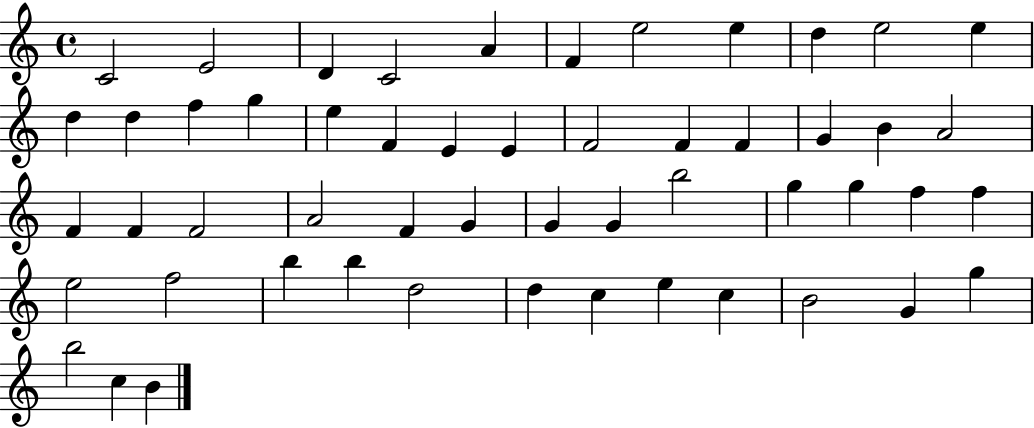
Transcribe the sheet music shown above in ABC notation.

X:1
T:
M:C
L:1/8
K:C
C4 E4 | D2 C4 A2 | F2 e4 e2 | d2 e4 e2 |
d2 d2 f2 g2 | e2 F2 E2 E2 | F4 F2 F2 | G2 B2 A4 |
F2 F2 F4 | A4 F2 G2 | G2 G2 b4 | g2 g2 f2 f2 |
e4 f4 | b2 b2 d4 | d2 c2 e2 c2 | B4 G2 g2 |
b4 c2 B2 |]